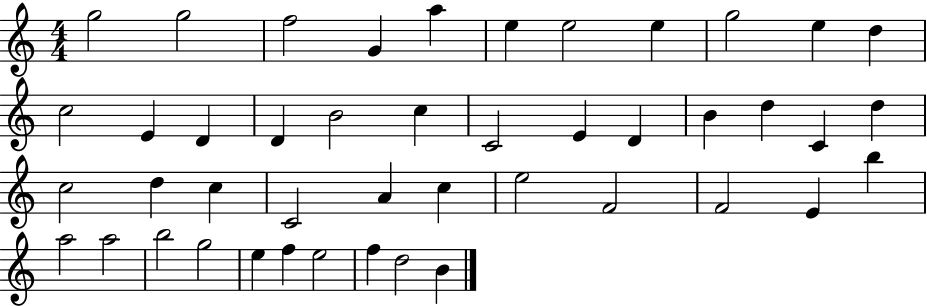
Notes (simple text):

G5/h G5/h F5/h G4/q A5/q E5/q E5/h E5/q G5/h E5/q D5/q C5/h E4/q D4/q D4/q B4/h C5/q C4/h E4/q D4/q B4/q D5/q C4/q D5/q C5/h D5/q C5/q C4/h A4/q C5/q E5/h F4/h F4/h E4/q B5/q A5/h A5/h B5/h G5/h E5/q F5/q E5/h F5/q D5/h B4/q